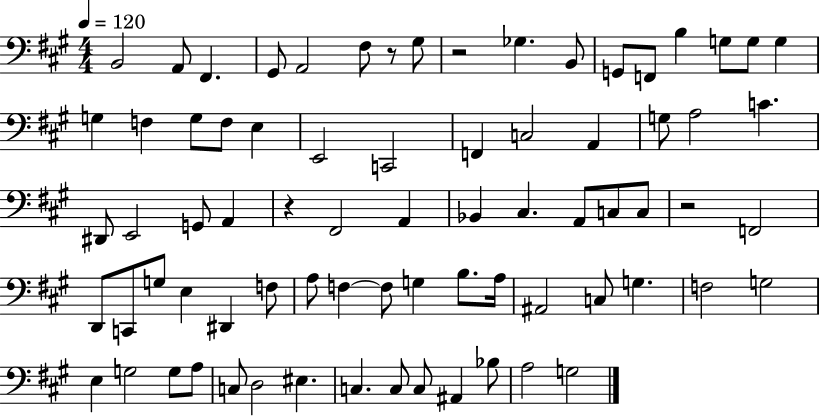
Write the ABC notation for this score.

X:1
T:
M:4/4
L:1/8
Q:1/4=120
K:A clef=bass
B,,4 A,, F,,3 | G,, A,,4 F, z G, | z4 _G,3 B,, | =G,, =F,, B,2 =G, =G, =G,2 |
=G,2 =F,2 =G, =F, E,2 | E,,4 =C,,4 | =F,,2 =C,4 A,,2 | =G, A,4 =C3 |
^D,, E,,4 =G,, A,,2 | z2 F,,4 A,,2 | _B,,2 C,3 A,, =C, =C, | z4 =F,,4 |
D,, =C,, =G, E,2 ^D,,2 =F, | A, =F,2- =F, =G,2 B,3/2 A,/2 | ^A,,4 =C, =G,3 | =F,4 =G,4 |
E,2 =G,4 =G, A, | =C, D,4 ^E,3 | =C,3 =C, =C, ^A,,2 _B, | A,4 =G,4 |]